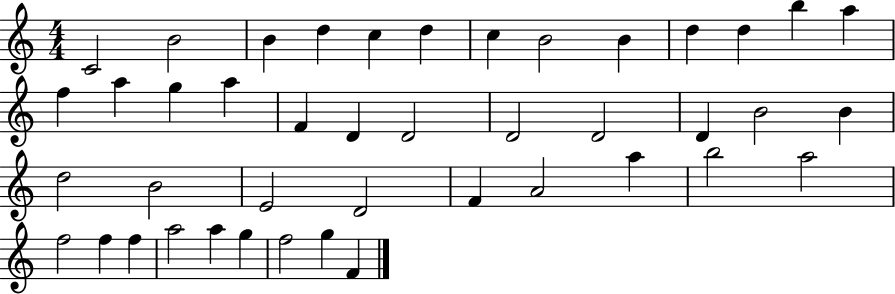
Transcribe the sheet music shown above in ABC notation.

X:1
T:
M:4/4
L:1/8
K:C
C4 B4 | B2 d2 c2 d2 | c2 B4 B2 | d2 d2 b2 a2 |
f2 a2 g2 a2 | F2 D2 D4 | D4 D4 | D2 B4 B2 |
d4 B4 | E4 D4 | F2 A4 a2 | b4 a4 |
f4 f2 f2 | a4 a2 g2 | f4 g2 F2 |]